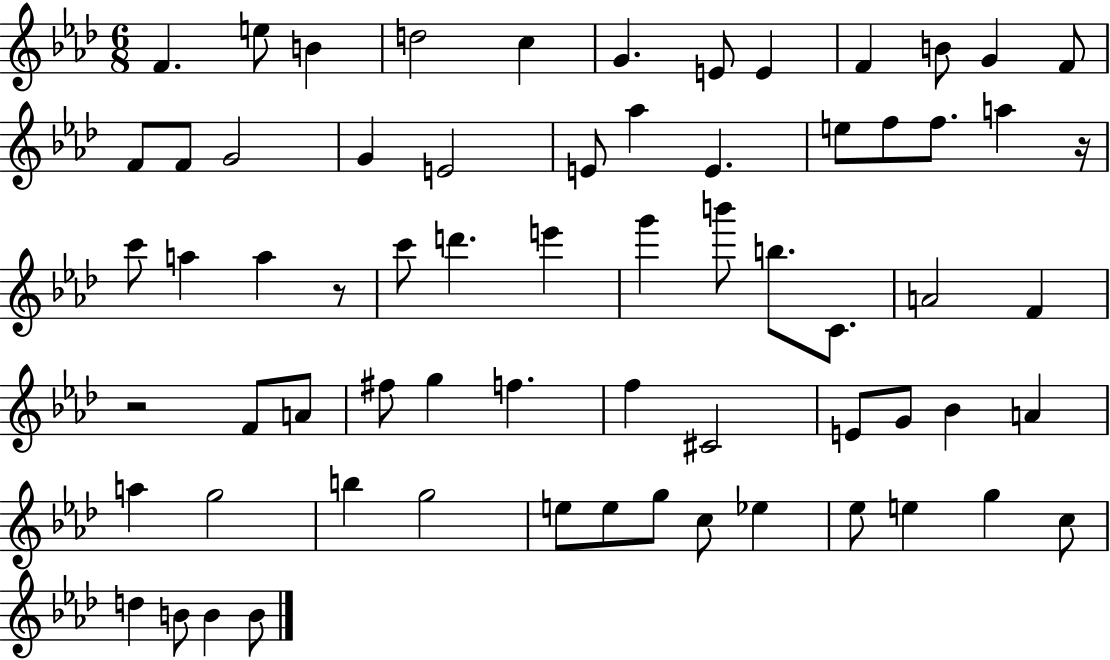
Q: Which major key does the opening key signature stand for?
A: Ab major